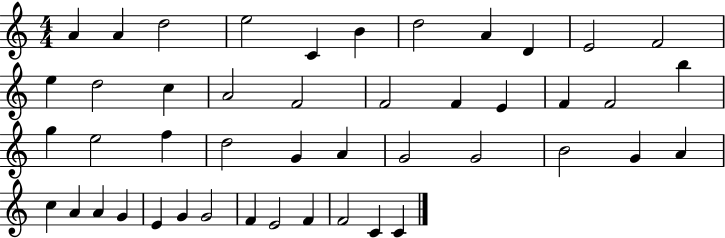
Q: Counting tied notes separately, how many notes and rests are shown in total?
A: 46